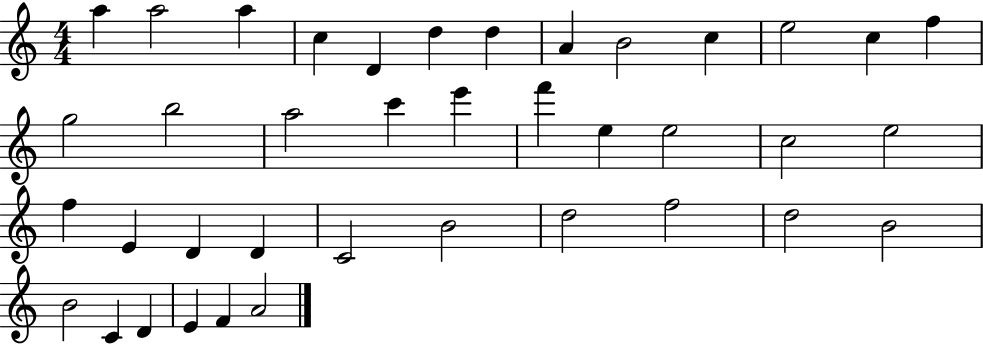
A5/q A5/h A5/q C5/q D4/q D5/q D5/q A4/q B4/h C5/q E5/h C5/q F5/q G5/h B5/h A5/h C6/q E6/q F6/q E5/q E5/h C5/h E5/h F5/q E4/q D4/q D4/q C4/h B4/h D5/h F5/h D5/h B4/h B4/h C4/q D4/q E4/q F4/q A4/h